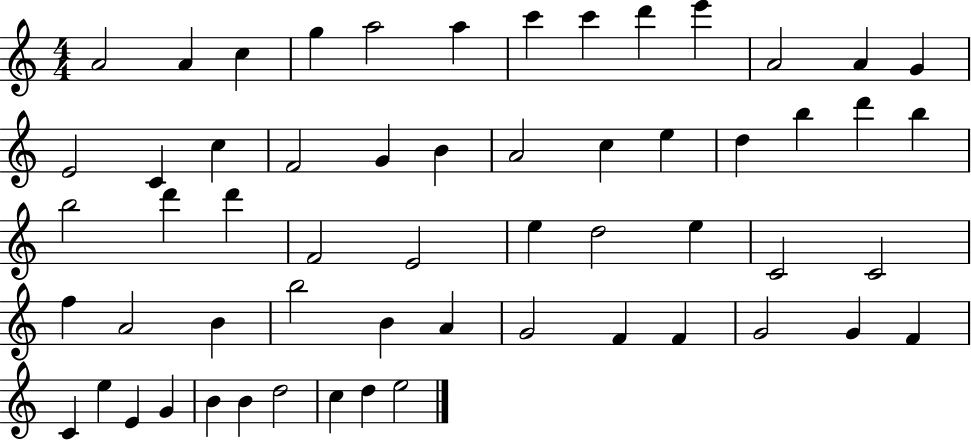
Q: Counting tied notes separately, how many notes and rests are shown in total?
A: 58